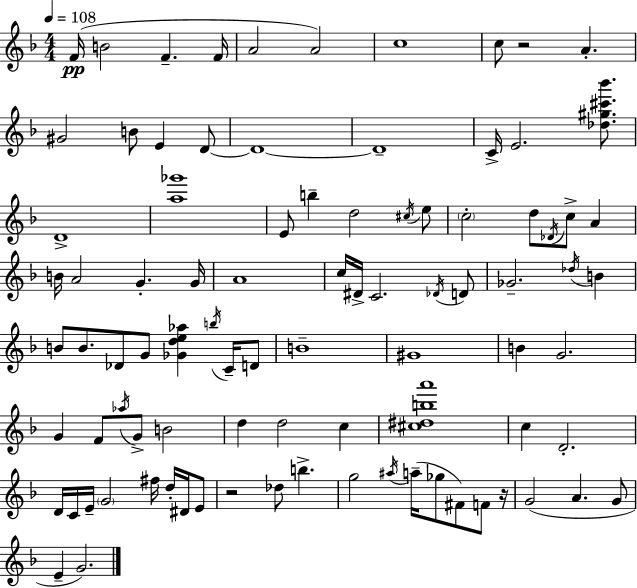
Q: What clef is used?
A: treble